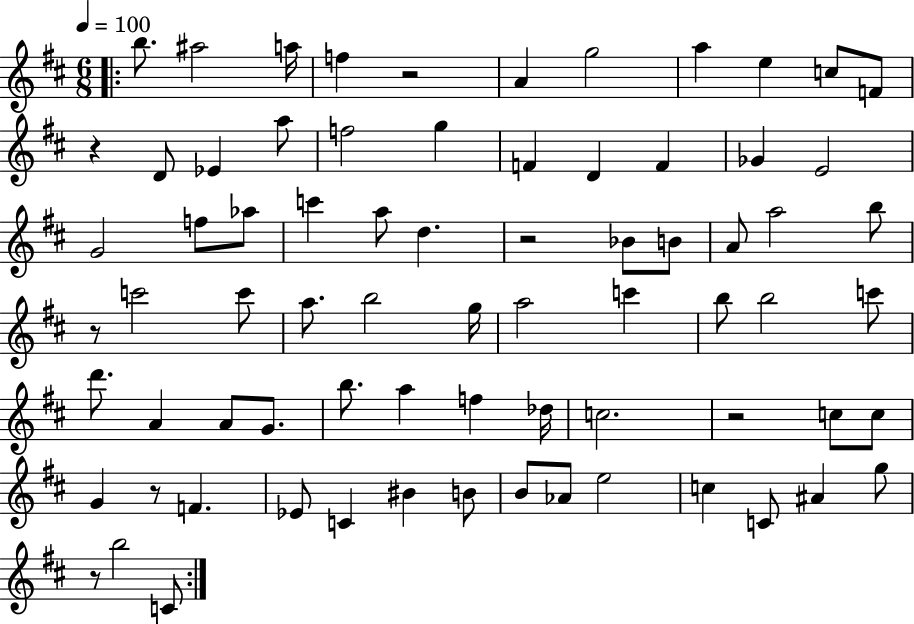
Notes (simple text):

B5/e. A#5/h A5/s F5/q R/h A4/q G5/h A5/q E5/q C5/e F4/e R/q D4/e Eb4/q A5/e F5/h G5/q F4/q D4/q F4/q Gb4/q E4/h G4/h F5/e Ab5/e C6/q A5/e D5/q. R/h Bb4/e B4/e A4/e A5/h B5/e R/e C6/h C6/e A5/e. B5/h G5/s A5/h C6/q B5/e B5/h C6/e D6/e. A4/q A4/e G4/e. B5/e. A5/q F5/q Db5/s C5/h. R/h C5/e C5/e G4/q R/e F4/q. Eb4/e C4/q B#4/q B4/e B4/e Ab4/e E5/h C5/q C4/e A#4/q G5/e R/e B5/h C4/e